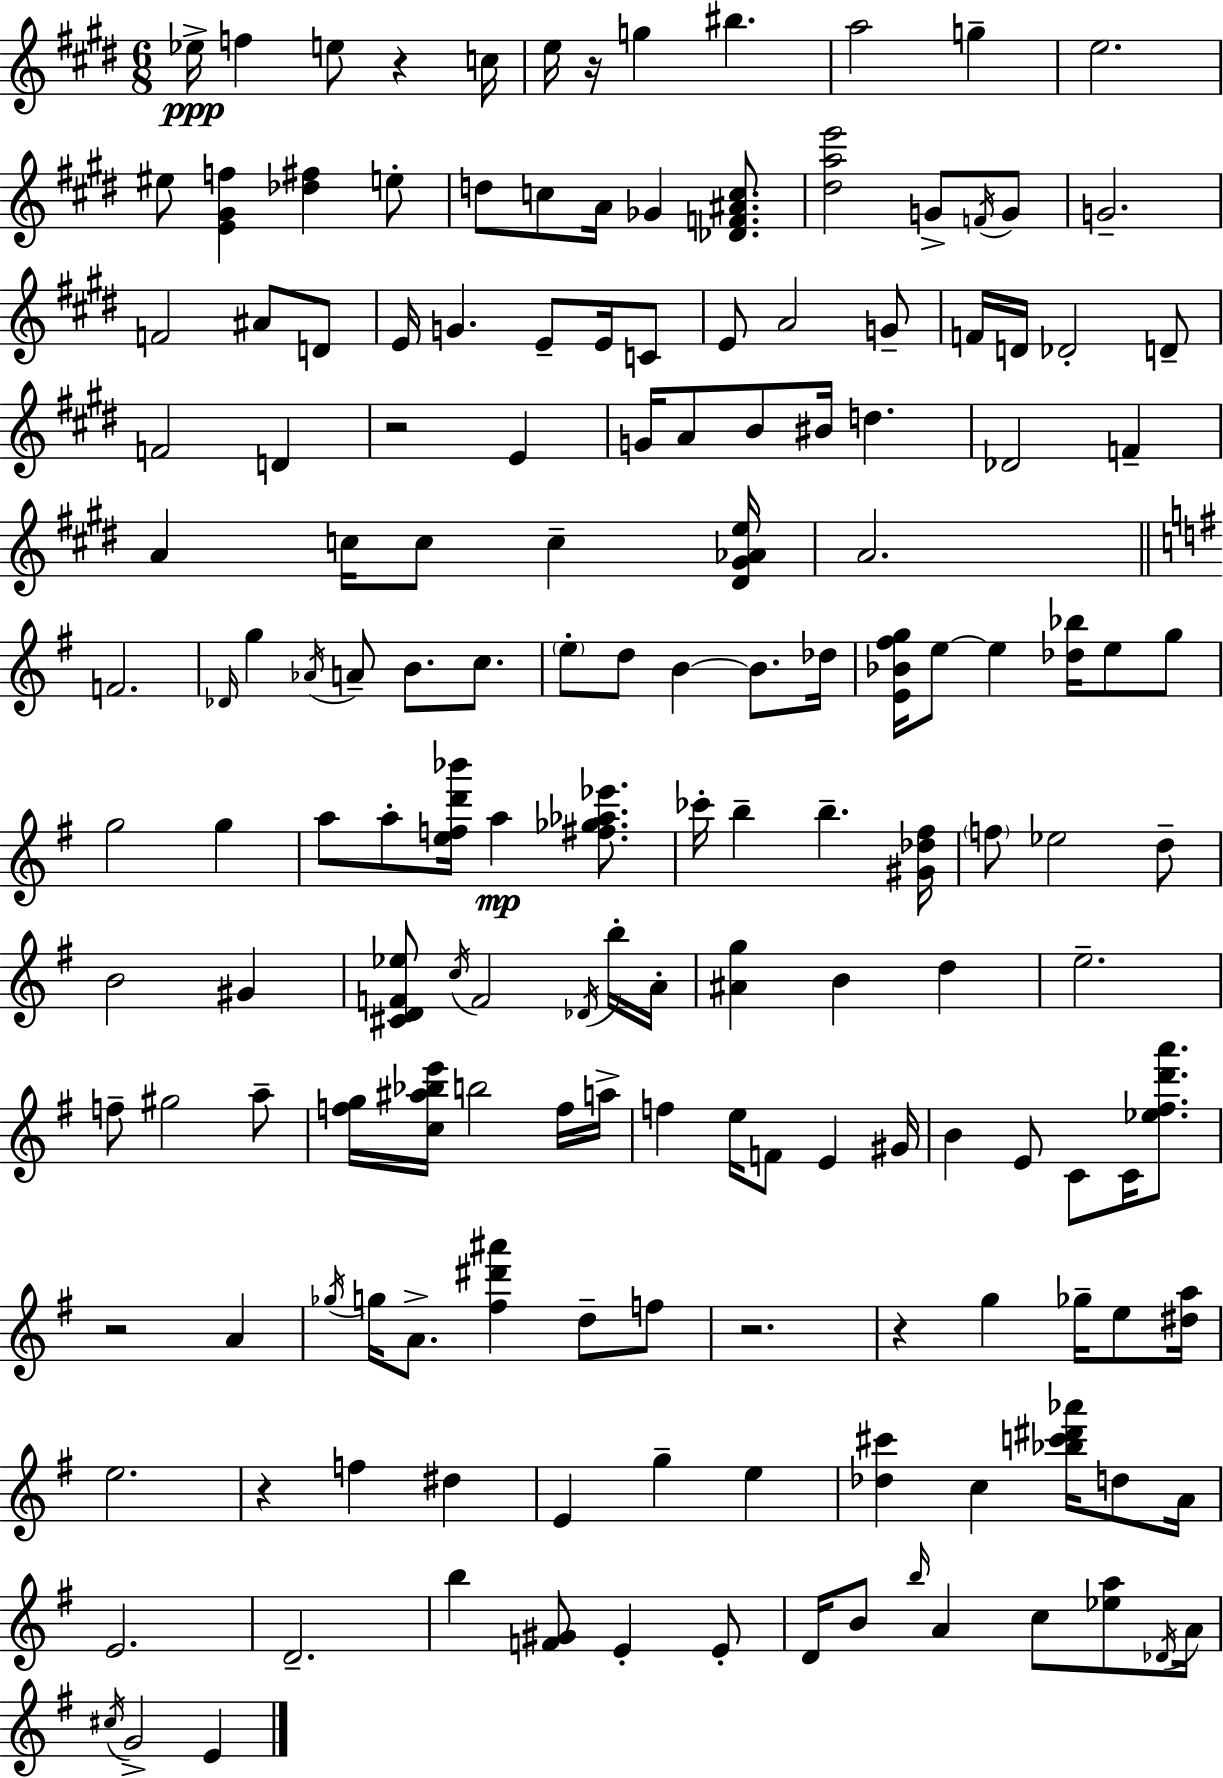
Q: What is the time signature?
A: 6/8